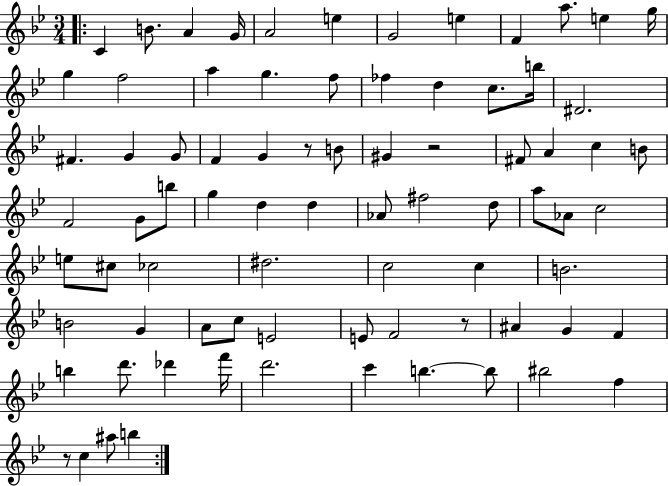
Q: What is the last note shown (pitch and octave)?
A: B5